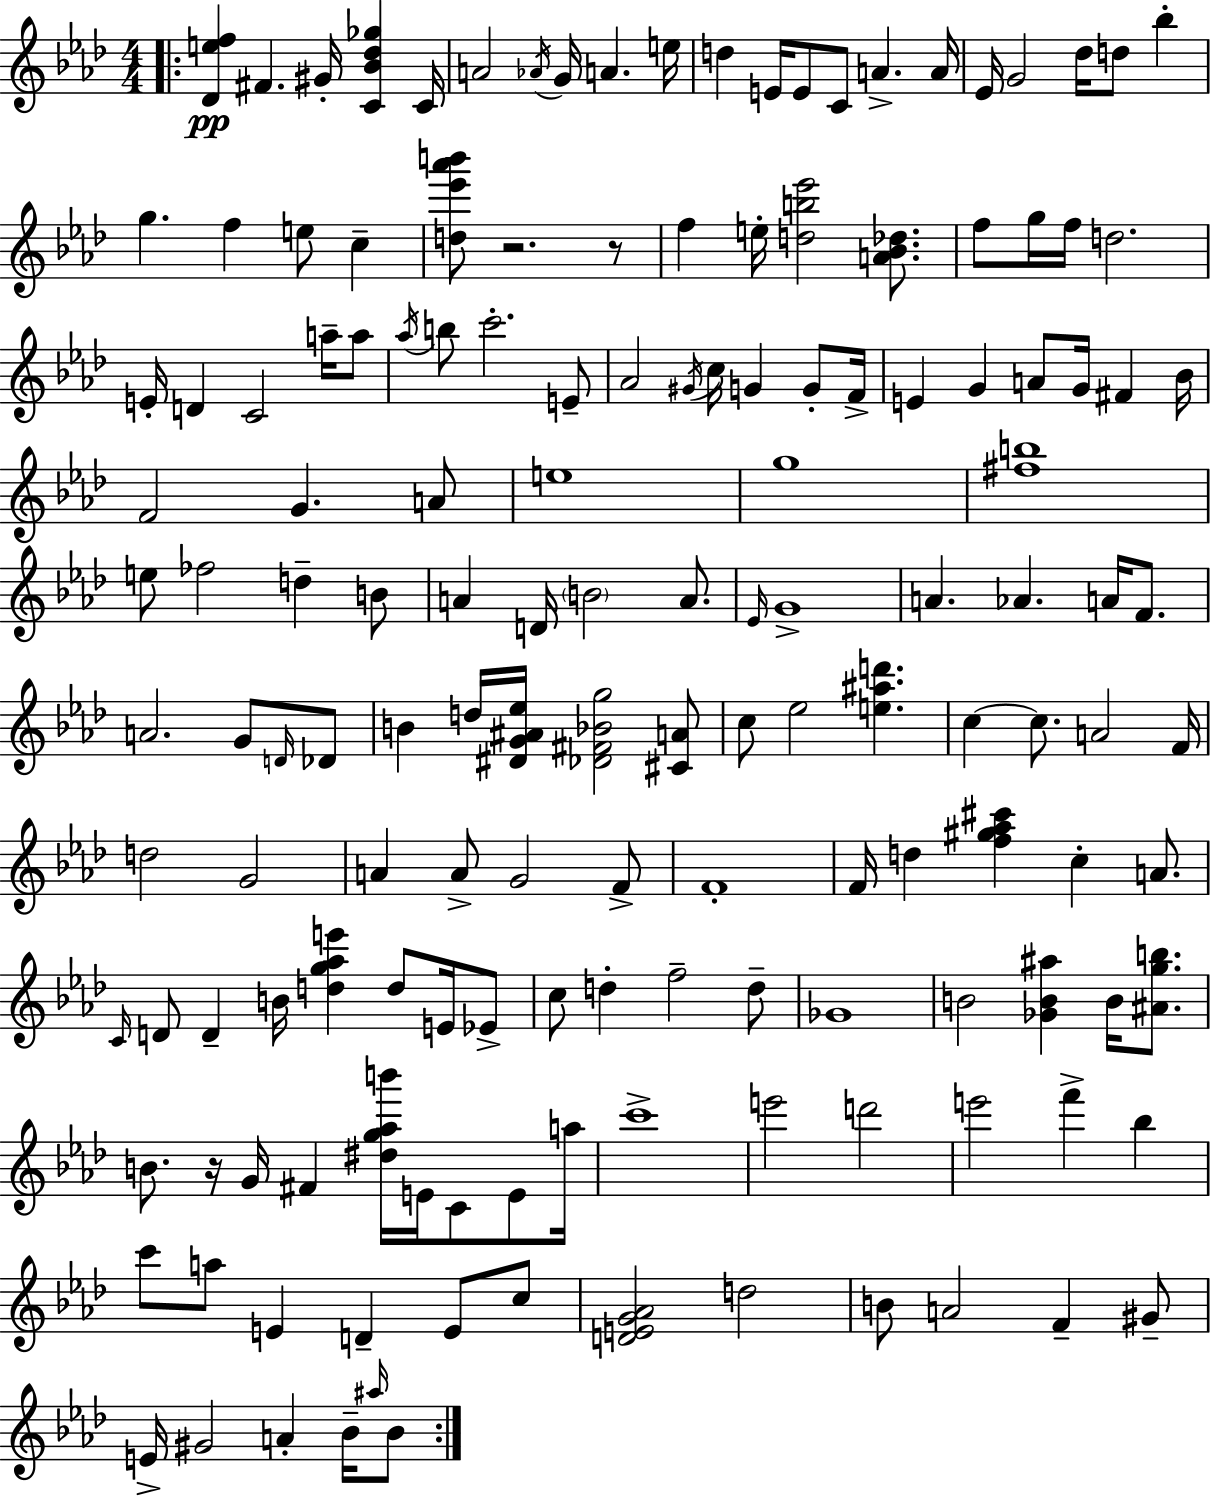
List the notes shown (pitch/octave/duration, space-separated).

[Db4,E5,F5]/q F#4/q. G#4/s [C4,Bb4,Db5,Gb5]/q C4/s A4/h {Ab4/s} G4/s A4/q. E5/s D5/q E4/s E4/e C4/e A4/q. A4/s Eb4/s G4/h Db5/s D5/e Bb5/q G5/q. F5/q E5/e C5/q [D5,Eb6,Ab6,B6]/e R/h. R/e F5/q E5/s [D5,B5,Eb6]/h [A4,Bb4,Db5]/e. F5/e G5/s F5/s D5/h. E4/s D4/q C4/h A5/s A5/e {Ab5/s} B5/e C6/h. E4/e Ab4/h {G#4/s} C5/s G4/q G4/e F4/s E4/q G4/q A4/e G4/s F#4/q Bb4/s F4/h G4/q. A4/e E5/w G5/w [F#5,B5]/w E5/e Fb5/h D5/q B4/e A4/q D4/s B4/h A4/e. {Eb4/s} G4/w A4/q. Ab4/q. A4/s F4/e. A4/h. G4/e {D4/s} Db4/e B4/q D5/s [D#4,G4,A#4,Eb5]/s [Db4,F#4,Bb4,G5]/h [C#4,A4]/e C5/e Eb5/h [E5,A#5,D6]/q. C5/q C5/e. A4/h F4/s D5/h G4/h A4/q A4/e G4/h F4/e F4/w F4/s D5/q [F5,G#5,Ab5,C#6]/q C5/q A4/e. {C4/s} D4/e D4/q B4/s [D5,G5,Ab5,E6]/q D5/e E4/s Eb4/e C5/e D5/q F5/h D5/e Gb4/w B4/h [Gb4,B4,A#5]/q B4/s [A#4,G5,B5]/e. B4/e. R/s G4/s F#4/q [D#5,G5,Ab5,B6]/s E4/s C4/e E4/e A5/s C6/w E6/h D6/h E6/h F6/q Bb5/q C6/e A5/e E4/q D4/q E4/e C5/e [D4,E4,G4,Ab4]/h D5/h B4/e A4/h F4/q G#4/e E4/s G#4/h A4/q Bb4/s {A#5/s} Bb4/e